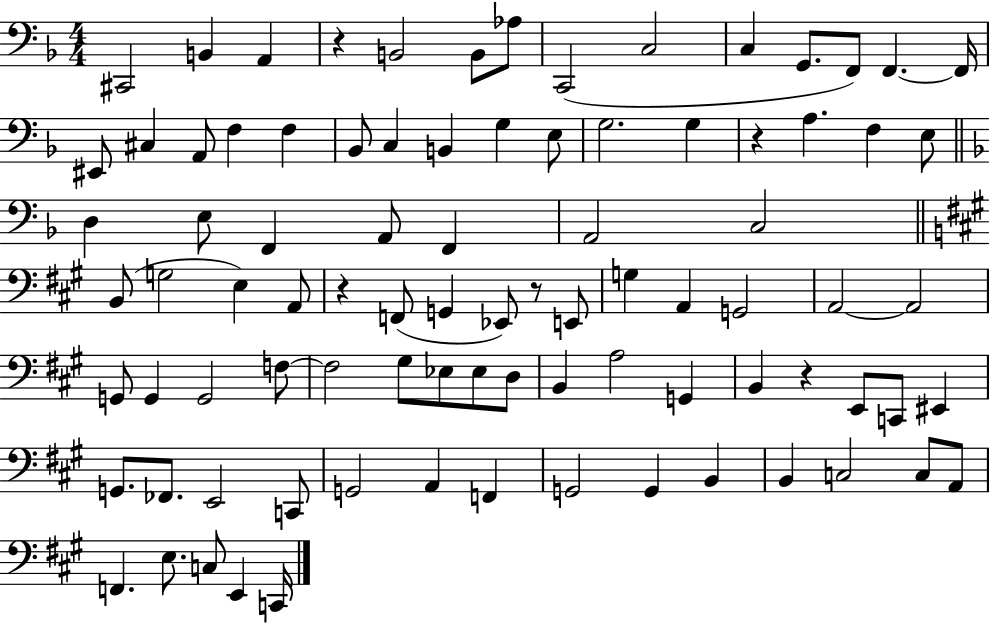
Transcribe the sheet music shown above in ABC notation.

X:1
T:
M:4/4
L:1/8
K:F clef=bass
^C,,4 =B,,2 A,,2 | z2 =B,,4 =B,, _A, | (C,,4 C,4 | C,2 G,,3/2 F,,) F,,3- F,,/2 |
^E,, ^C,2 A,, F,2 F,2 | B,, C,2 =B,,2 G,2 E, | G,6 G,2 | z2 A,3 F,2 E, ||
K:F clef=bass
D,2 E, F,,2 A,, F,,2 | A,,4 C,4 ||
K:A clef=bass
(B,, =G,4 E,2) A,, | z2 (=F,, =G,,2 _E,,) z =E,, | =G,2 A,,2 =G,,4 | A,,4- A,,4 |
=G,, =G,,2 =G,,4 =F,- | =F,4 G, _E, _E, D, | B,,2 A,4 =G,,2 | B,,2 z2 E,, =C,, ^E,,2 |
=G,,3/2 _F,,3/2 E,,4 =C,, | =G,,4 A,,2 =F,,2 | =G,,4 =G,,2 B,,2 | B,,2 =C,4 =C, A,, |
=F,,3 E,3/2 =C, E,,2 =C,,/2 |]